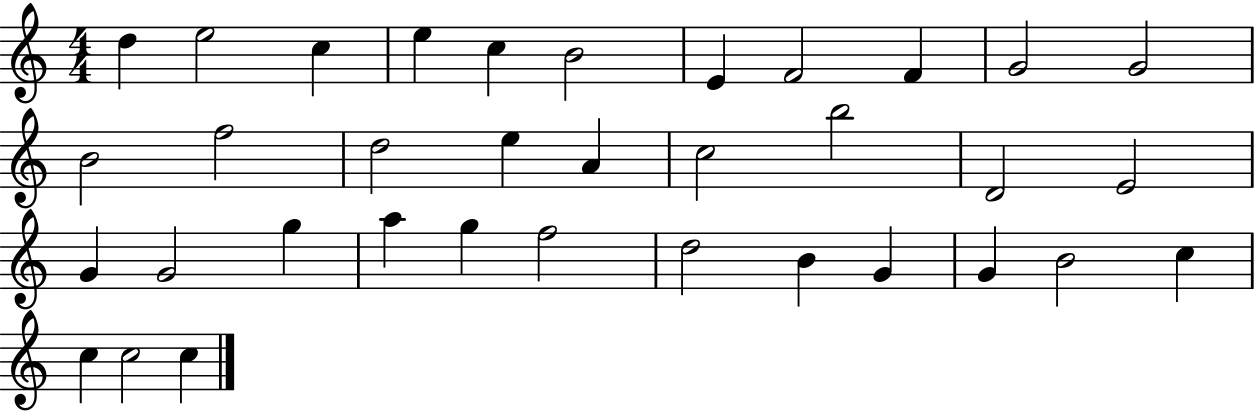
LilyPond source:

{
  \clef treble
  \numericTimeSignature
  \time 4/4
  \key c \major
  d''4 e''2 c''4 | e''4 c''4 b'2 | e'4 f'2 f'4 | g'2 g'2 | \break b'2 f''2 | d''2 e''4 a'4 | c''2 b''2 | d'2 e'2 | \break g'4 g'2 g''4 | a''4 g''4 f''2 | d''2 b'4 g'4 | g'4 b'2 c''4 | \break c''4 c''2 c''4 | \bar "|."
}